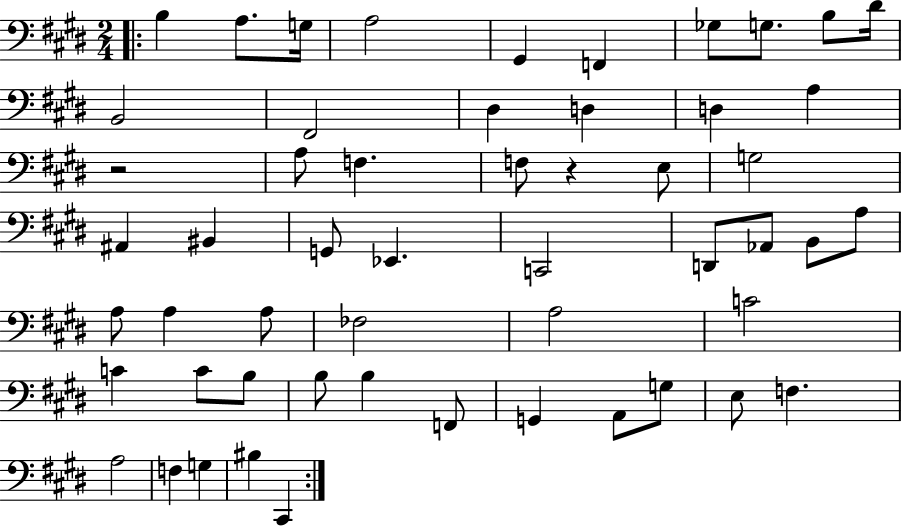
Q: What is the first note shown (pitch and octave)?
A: B3